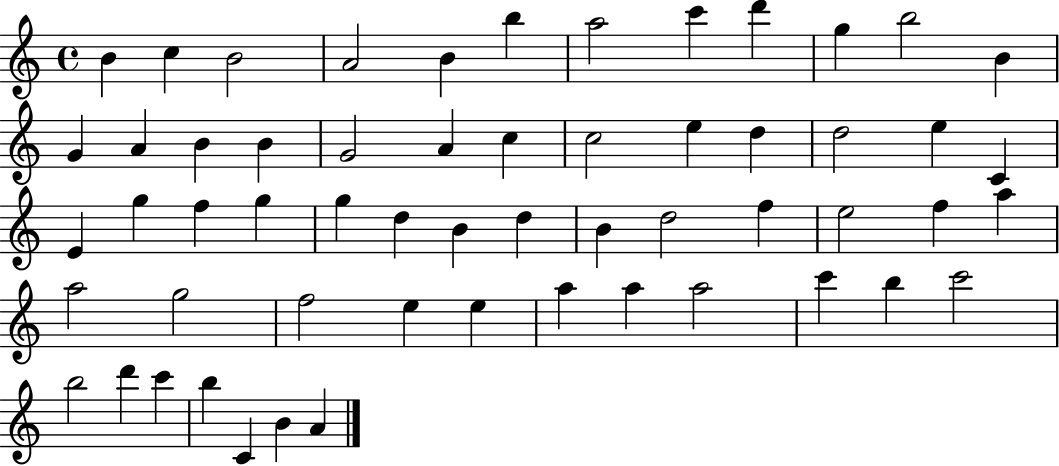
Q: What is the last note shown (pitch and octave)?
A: A4